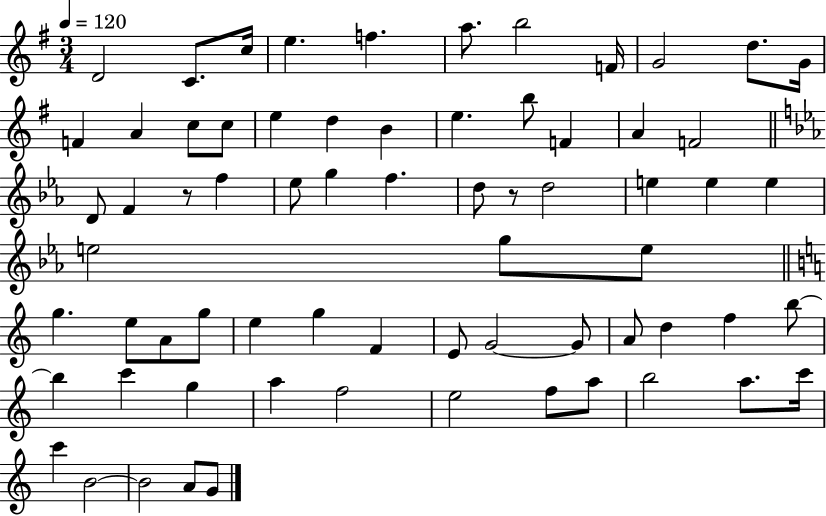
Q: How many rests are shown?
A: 2